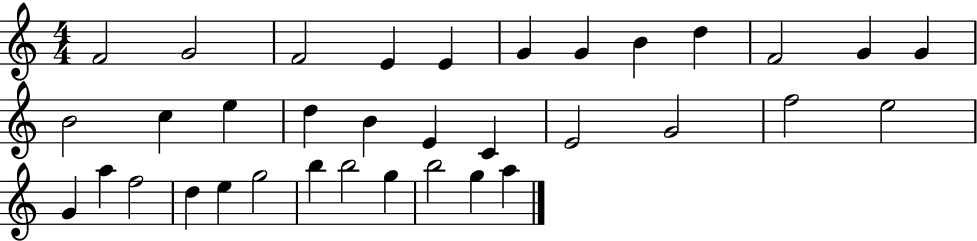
{
  \clef treble
  \numericTimeSignature
  \time 4/4
  \key c \major
  f'2 g'2 | f'2 e'4 e'4 | g'4 g'4 b'4 d''4 | f'2 g'4 g'4 | \break b'2 c''4 e''4 | d''4 b'4 e'4 c'4 | e'2 g'2 | f''2 e''2 | \break g'4 a''4 f''2 | d''4 e''4 g''2 | b''4 b''2 g''4 | b''2 g''4 a''4 | \break \bar "|."
}